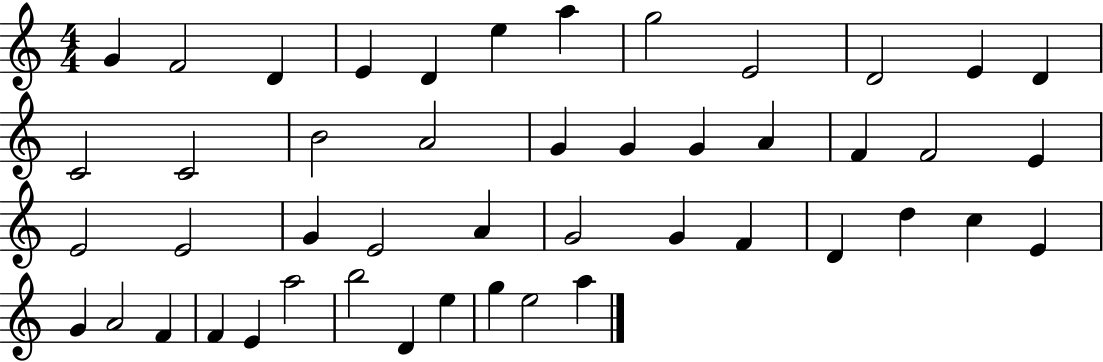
G4/q F4/h D4/q E4/q D4/q E5/q A5/q G5/h E4/h D4/h E4/q D4/q C4/h C4/h B4/h A4/h G4/q G4/q G4/q A4/q F4/q F4/h E4/q E4/h E4/h G4/q E4/h A4/q G4/h G4/q F4/q D4/q D5/q C5/q E4/q G4/q A4/h F4/q F4/q E4/q A5/h B5/h D4/q E5/q G5/q E5/h A5/q